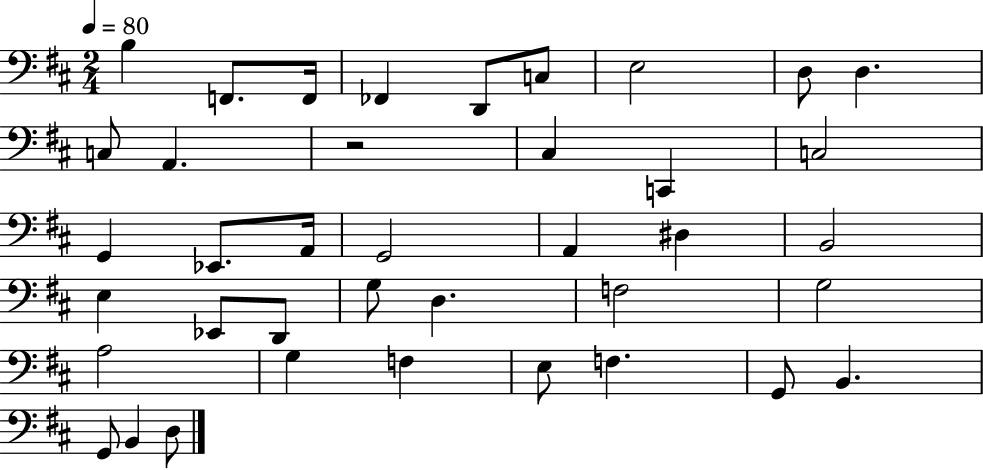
B3/q F2/e. F2/s Fb2/q D2/e C3/e E3/h D3/e D3/q. C3/e A2/q. R/h C#3/q C2/q C3/h G2/q Eb2/e. A2/s G2/h A2/q D#3/q B2/h E3/q Eb2/e D2/e G3/e D3/q. F3/h G3/h A3/h G3/q F3/q E3/e F3/q. G2/e B2/q. G2/e B2/q D3/e